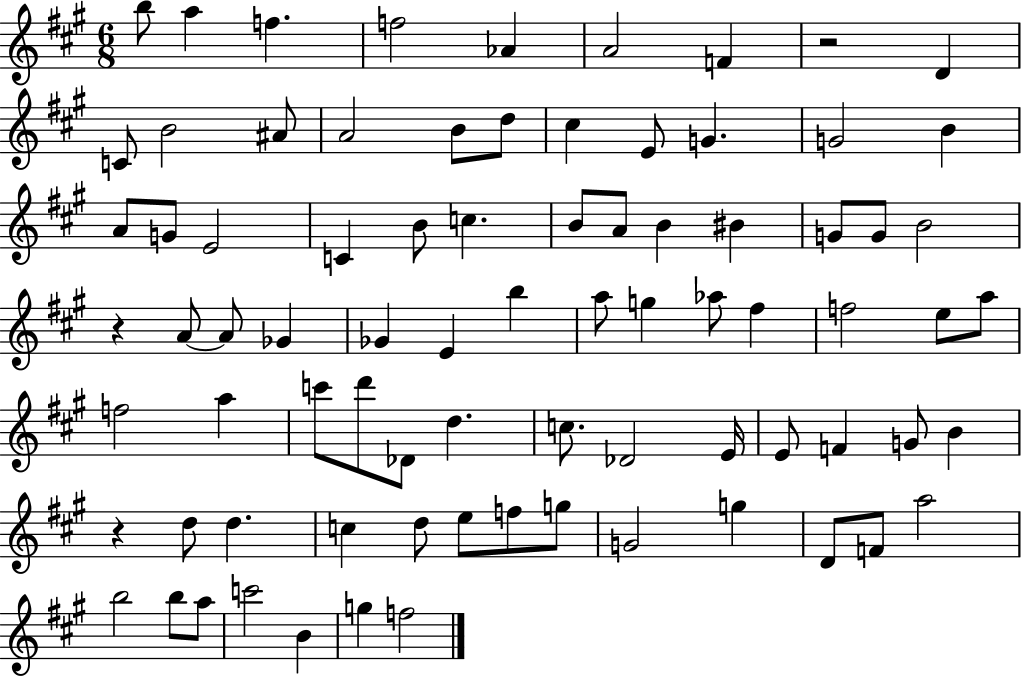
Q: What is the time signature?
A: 6/8